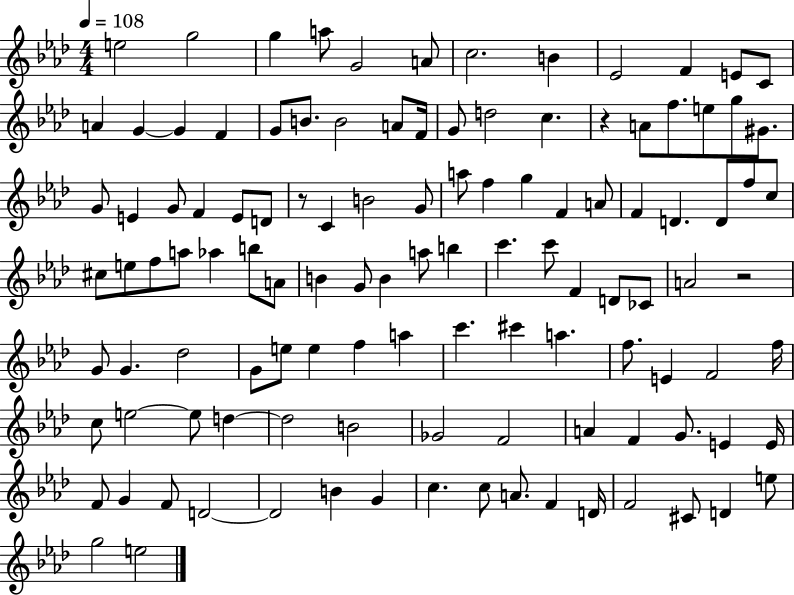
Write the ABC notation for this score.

X:1
T:
M:4/4
L:1/8
Q:1/4=108
K:Ab
=e4 g4 | g2 =a G4 =A | c6 =B2 | E4 F2 =E C |
=A2 G2- G2 F2 | G =B3/2 =B4 =A F/2 | G =d4 c3 | z2 =A f3/2 =e g ^G3/2 |
G =E2 G F2 =E =D | z C2 =B4 G | =a f2 g2 F2 =A | F2 =D3 =D f c |
^c =e f =a _a2 =b =A | =B2 G =B2 =a =b2 | c'3 c' F2 =D _C | =A4 z4 |
G G3 d4 | G =e =e2 f2 =a2 | c'3 ^c'2 =a3 | f3/2 =E2 F4 f/2 |
c =e4- =e =d2- | =d4 =B4 | _G4 F4 | =A2 F2 G3/2 =E2 =E/2 |
F G2 F =D4- | =D4 =B2 G2 | c3 c =A3/2 F2 =D/2 | F4 ^C =D2 =e |
g4 =e4 |]